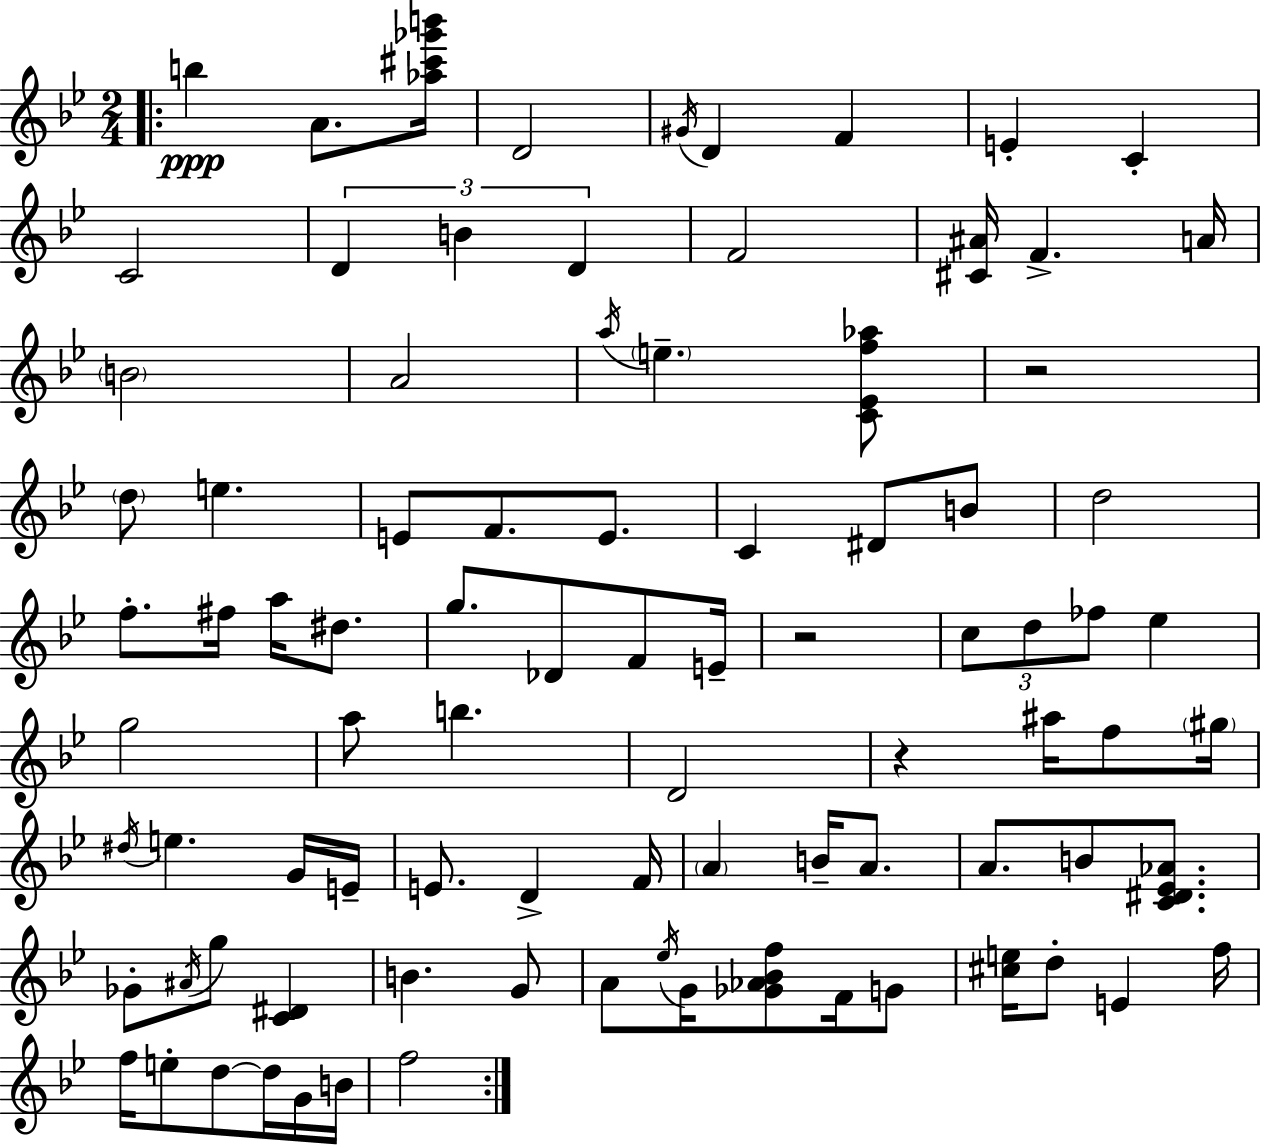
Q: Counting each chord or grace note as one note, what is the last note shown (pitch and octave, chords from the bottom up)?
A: F5